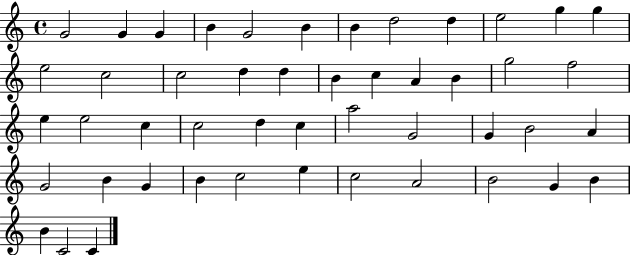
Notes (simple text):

G4/h G4/q G4/q B4/q G4/h B4/q B4/q D5/h D5/q E5/h G5/q G5/q E5/h C5/h C5/h D5/q D5/q B4/q C5/q A4/q B4/q G5/h F5/h E5/q E5/h C5/q C5/h D5/q C5/q A5/h G4/h G4/q B4/h A4/q G4/h B4/q G4/q B4/q C5/h E5/q C5/h A4/h B4/h G4/q B4/q B4/q C4/h C4/q